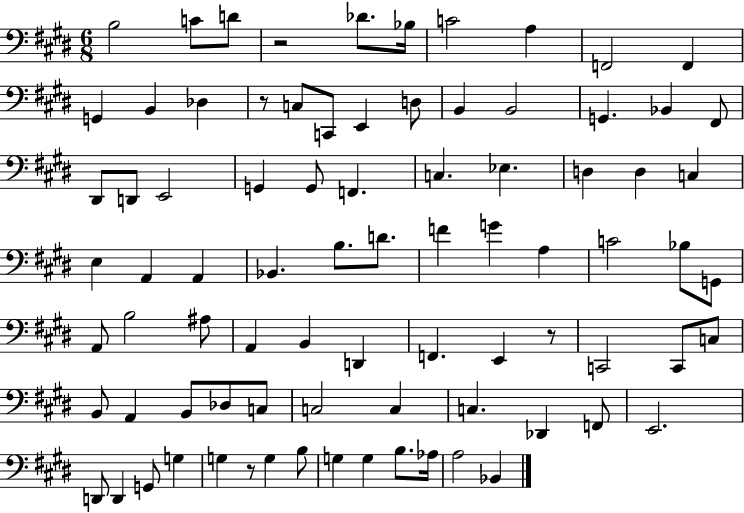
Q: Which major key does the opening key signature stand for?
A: E major